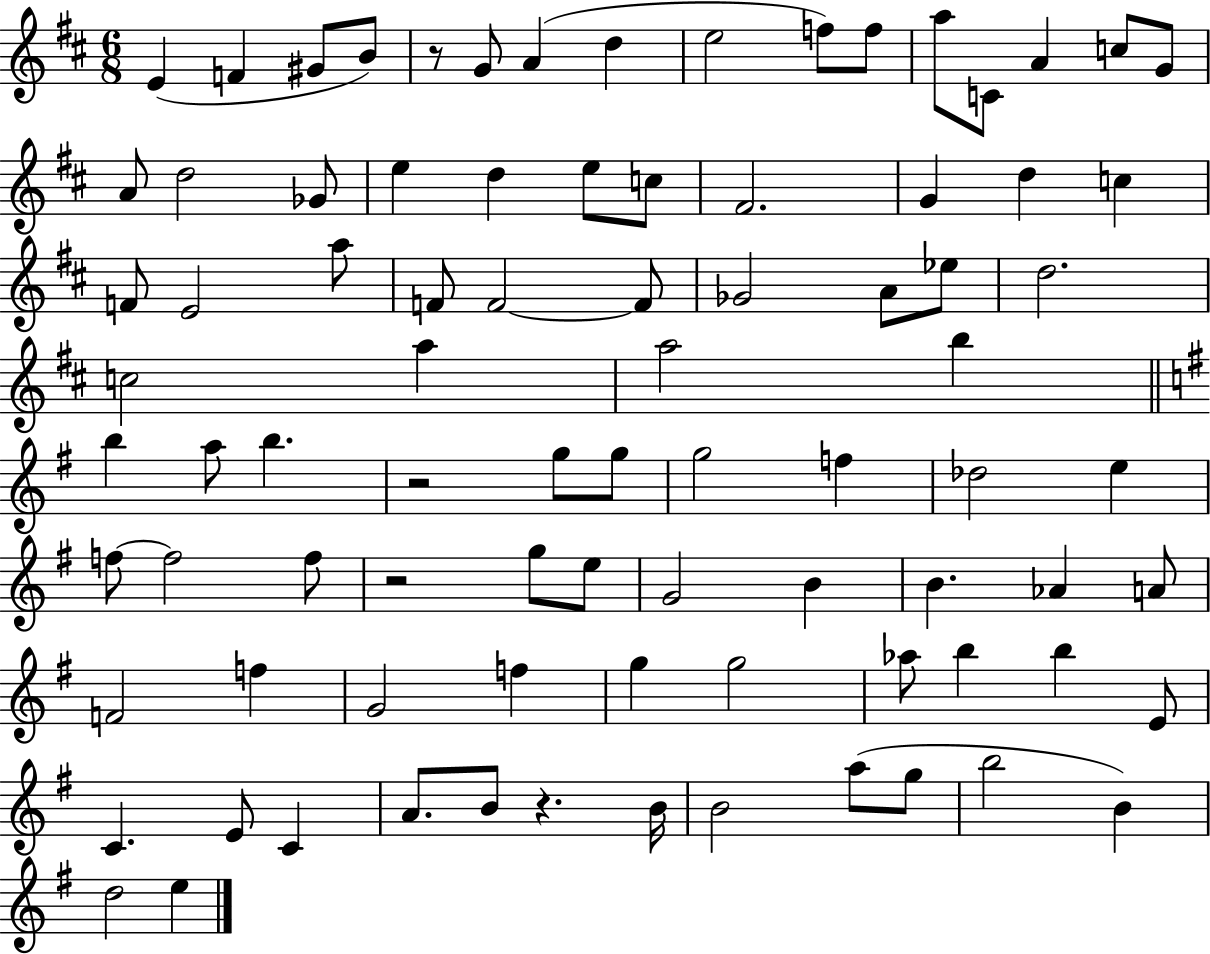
E4/q F4/q G#4/e B4/e R/e G4/e A4/q D5/q E5/h F5/e F5/e A5/e C4/e A4/q C5/e G4/e A4/e D5/h Gb4/e E5/q D5/q E5/e C5/e F#4/h. G4/q D5/q C5/q F4/e E4/h A5/e F4/e F4/h F4/e Gb4/h A4/e Eb5/e D5/h. C5/h A5/q A5/h B5/q B5/q A5/e B5/q. R/h G5/e G5/e G5/h F5/q Db5/h E5/q F5/e F5/h F5/e R/h G5/e E5/e G4/h B4/q B4/q. Ab4/q A4/e F4/h F5/q G4/h F5/q G5/q G5/h Ab5/e B5/q B5/q E4/e C4/q. E4/e C4/q A4/e. B4/e R/q. B4/s B4/h A5/e G5/e B5/h B4/q D5/h E5/q